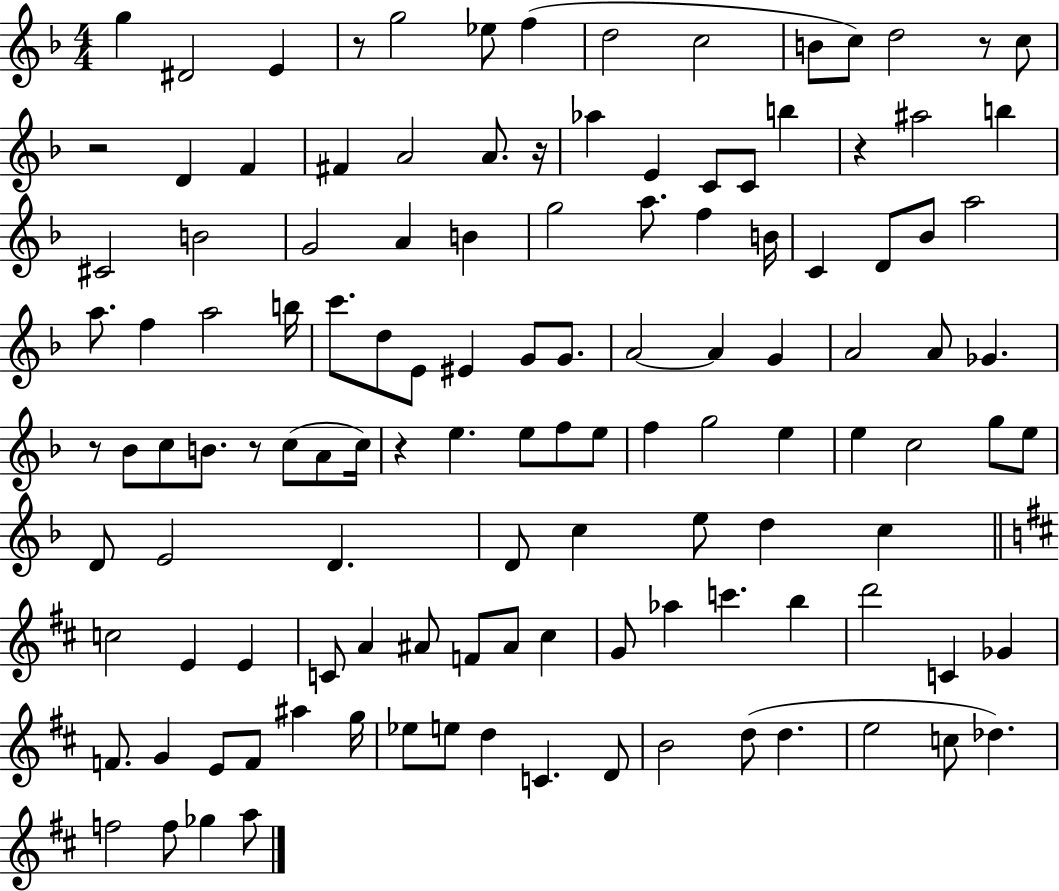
X:1
T:
M:4/4
L:1/8
K:F
g2 ^D4 E2 | z g4 _e (f2 | d4 c4 | =B c) d4 z c |
z4 D2 F2 | ^F2 A4 A3/2 z/2 | _a2 E2 C C =b2 | z2 ^a4 =b2 |
^C4 =B4 | G4 A2 =B2 | g4 a3/2 f2 =B/2 | C2 D B a4 |
a3/2 f2 a4 =b/2 | c'3/2 d E ^E2 G G3/2 | A4- A2 G2 | A4 A _G3 |
z B c =B3/2 z (c A c/2) | z2 e3 e f e | f2 g4 e2 | e2 c4 g e |
D E4 D3 | D c2 e d2 c2 ||
K:D
=c4 E2 E2 | =C A2 ^A =F ^A ^c2 | G _a2 =c'3 b2 | d'4 =C2 _G2 |
=F3/2 G2 E =F ^a2 g/2 | _e =e d2 =C3 D | B4 (d d3 | e4 =c _d3) |
=f4 =f _g2 a |]